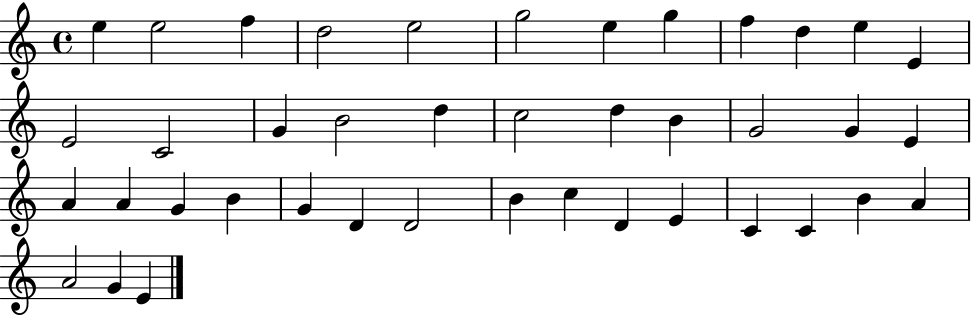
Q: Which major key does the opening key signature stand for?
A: C major